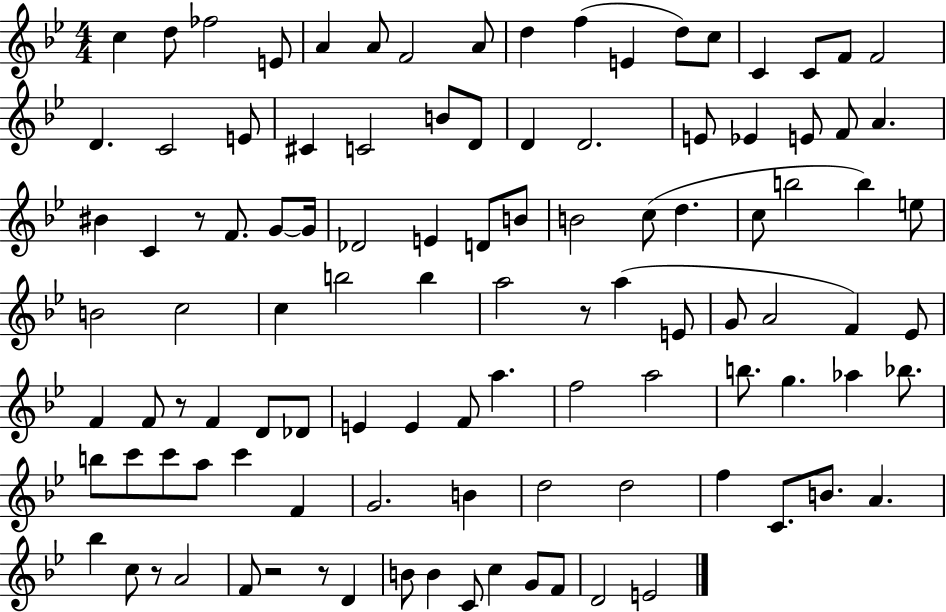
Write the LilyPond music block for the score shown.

{
  \clef treble
  \numericTimeSignature
  \time 4/4
  \key bes \major
  c''4 d''8 fes''2 e'8 | a'4 a'8 f'2 a'8 | d''4 f''4( e'4 d''8) c''8 | c'4 c'8 f'8 f'2 | \break d'4. c'2 e'8 | cis'4 c'2 b'8 d'8 | d'4 d'2. | e'8 ees'4 e'8 f'8 a'4. | \break bis'4 c'4 r8 f'8. g'8~ g'16 | des'2 e'4 d'8 b'8 | b'2 c''8( d''4. | c''8 b''2 b''4) e''8 | \break b'2 c''2 | c''4 b''2 b''4 | a''2 r8 a''4( e'8 | g'8 a'2 f'4) ees'8 | \break f'4 f'8 r8 f'4 d'8 des'8 | e'4 e'4 f'8 a''4. | f''2 a''2 | b''8. g''4. aes''4 bes''8. | \break b''8 c'''8 c'''8 a''8 c'''4 f'4 | g'2. b'4 | d''2 d''2 | f''4 c'8. b'8. a'4. | \break bes''4 c''8 r8 a'2 | f'8 r2 r8 d'4 | b'8 b'4 c'8 c''4 g'8 f'8 | d'2 e'2 | \break \bar "|."
}